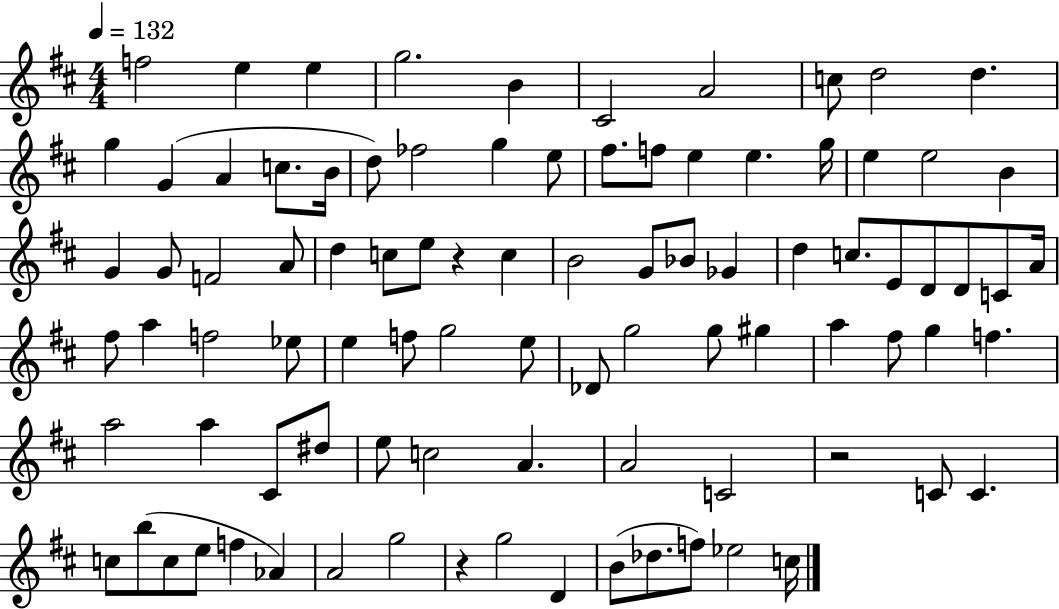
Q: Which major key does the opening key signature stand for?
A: D major